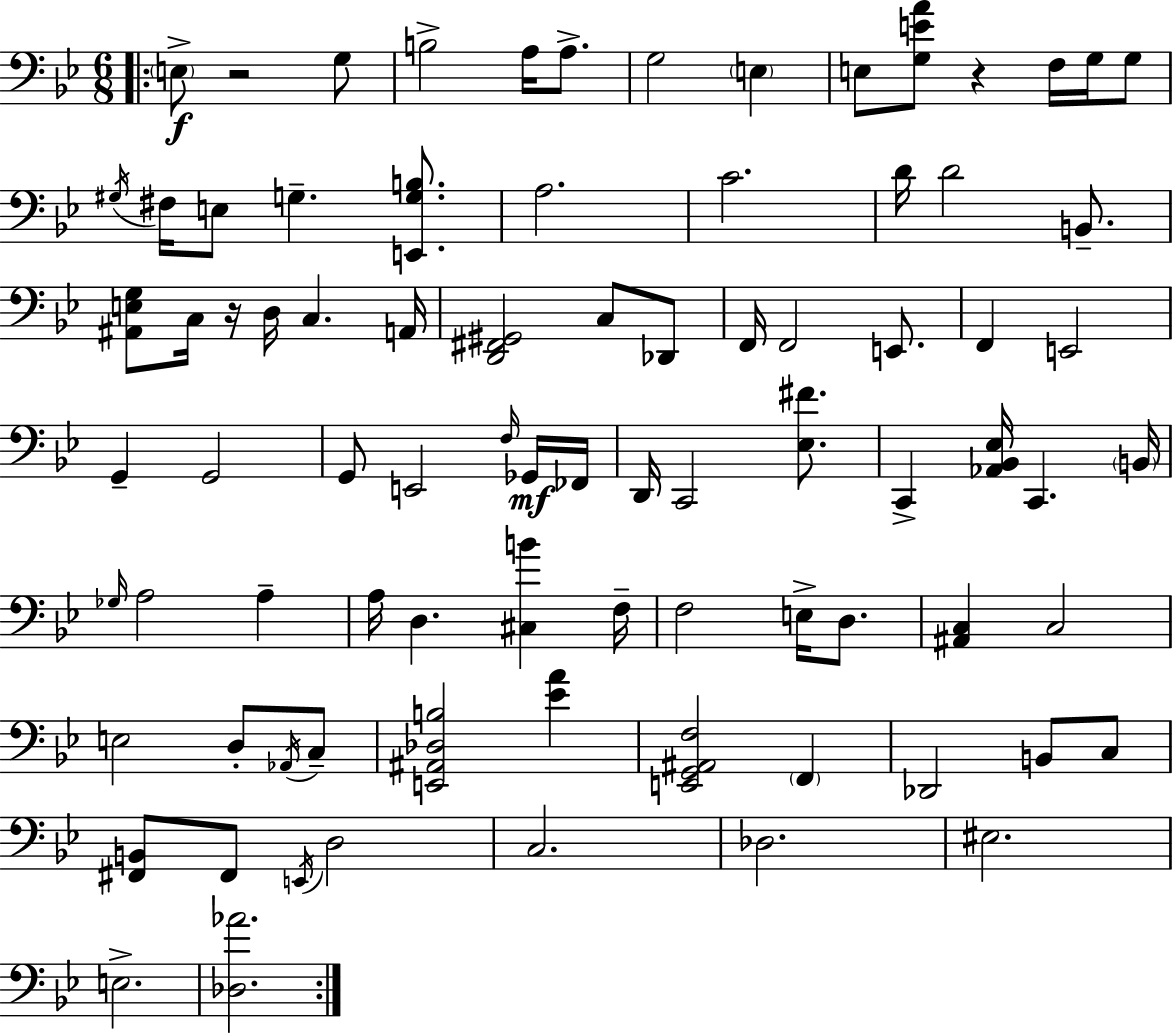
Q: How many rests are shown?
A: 3